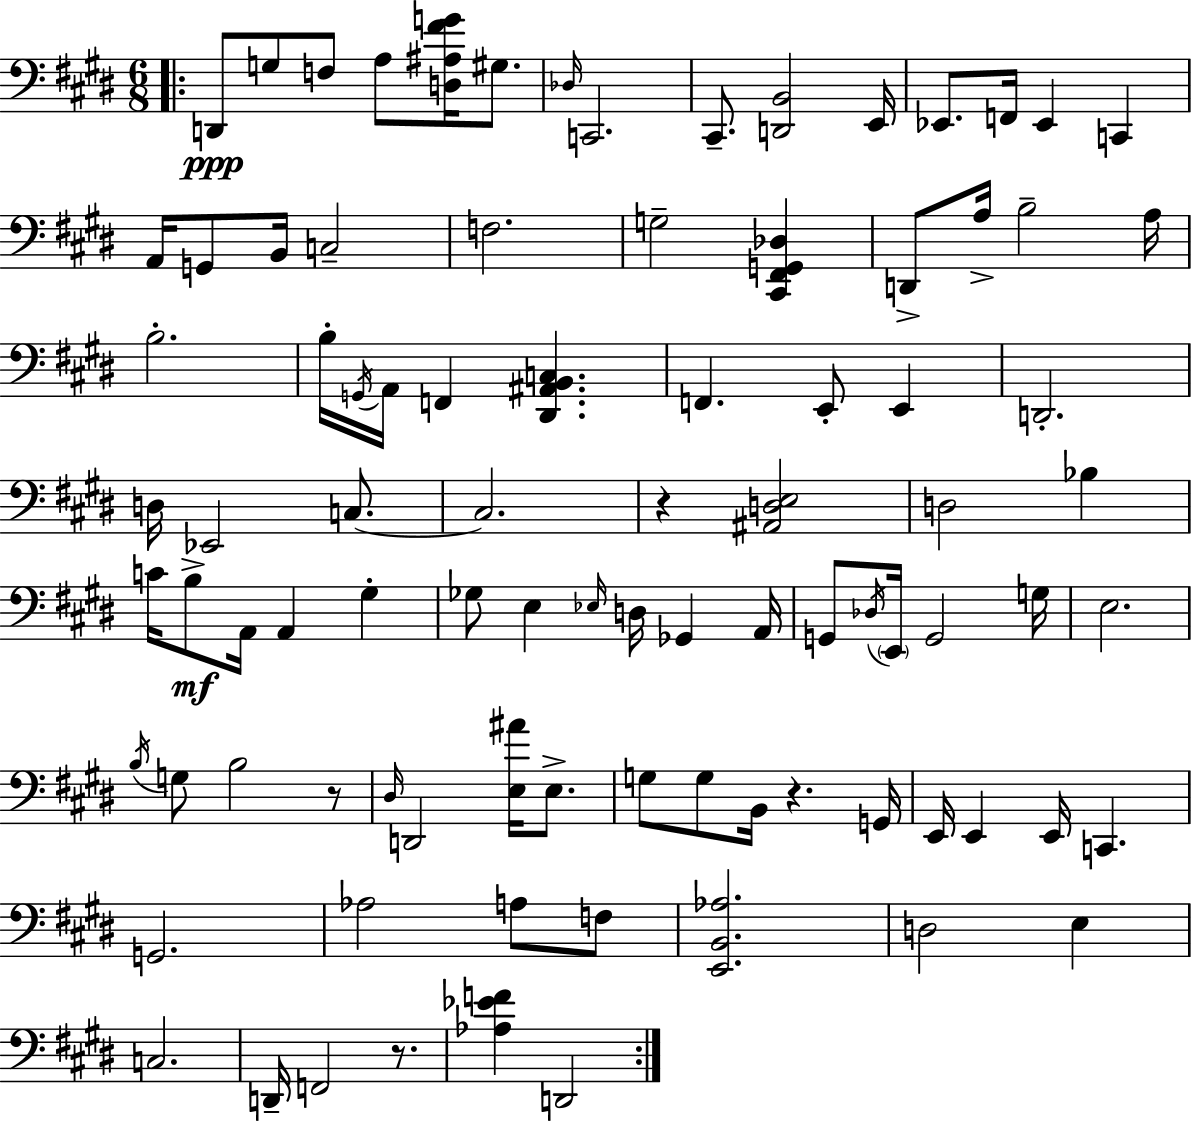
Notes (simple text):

D2/e G3/e F3/e A3/e [D3,A#3,F#4,G4]/s G#3/e. {Db3/s} C2/h. C#2/e. [D2,B2]/h E2/s Eb2/e. F2/s Eb2/q C2/q A2/s G2/e B2/s C3/h F3/h. G3/h [C#2,F#2,G2,Db3]/q D2/e A3/s B3/h A3/s B3/h. B3/s {G2/s} A2/s F2/q [D#2,A#2,B2,C3]/q. F2/q. E2/e E2/q D2/h. D3/s Eb2/h C3/e. C3/h. R/q [A#2,D3,E3]/h D3/h Bb3/q C4/s B3/e A2/s A2/q G#3/q Gb3/e E3/q {Eb3/s} D3/s Gb2/q A2/s G2/e {Db3/s} E2/s G2/h G3/s E3/h. {B3/s} G3/e B3/h R/e {D#3/s} D2/h [E3,A#4]/s E3/e. G3/e G3/e B2/s R/q. G2/s E2/s E2/q E2/s C2/q. G2/h. Ab3/h A3/e F3/e [E2,B2,Ab3]/h. D3/h E3/q C3/h. D2/s F2/h R/e. [Ab3,Eb4,F4]/q D2/h